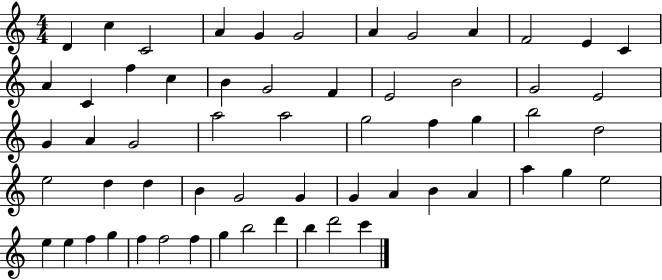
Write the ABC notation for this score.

X:1
T:
M:4/4
L:1/8
K:C
D2 c2 C4 | A2 G2 G4 | A2 G4 A2 | F4 E2 C2 |
A2 C2 f2 c2 | B2 G4 F2 | E4 B4 | G4 E4 |
G2 A2 G4 | a4 a4 | g4 f2 g2 | b4 d4 |
e4 d2 d2 | B2 G4 G2 | G2 A2 B2 A2 | a2 g2 e4 |
e2 e2 f2 g2 | f2 f4 f2 | g2 b4 d'2 | b2 d'4 c'2 |]